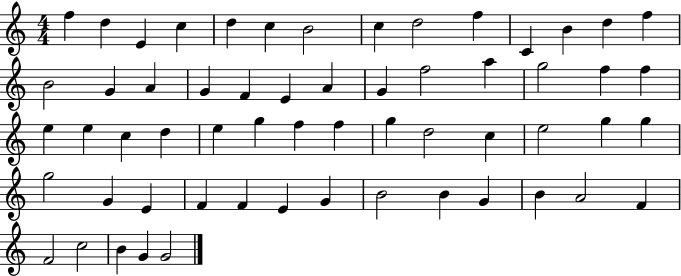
X:1
T:
M:4/4
L:1/8
K:C
f2 d2 E2 c2 | d2 c2 B4 | c2 d4 f2 | C2 B2 d2 f2 |
B4 G2 A2 | G2 F2 E2 A2 | G2 f4 a2 | g4 f2 f2 |
e2 e2 c2 d2 | e2 g2 f2 f2 | g2 d4 c2 | e4 g2 g2 |
g4 G2 E2 | F2 F2 E2 G2 | B4 B2 G2 | B2 A4 F2 |
F4 c4 | B2 G2 G4 |]